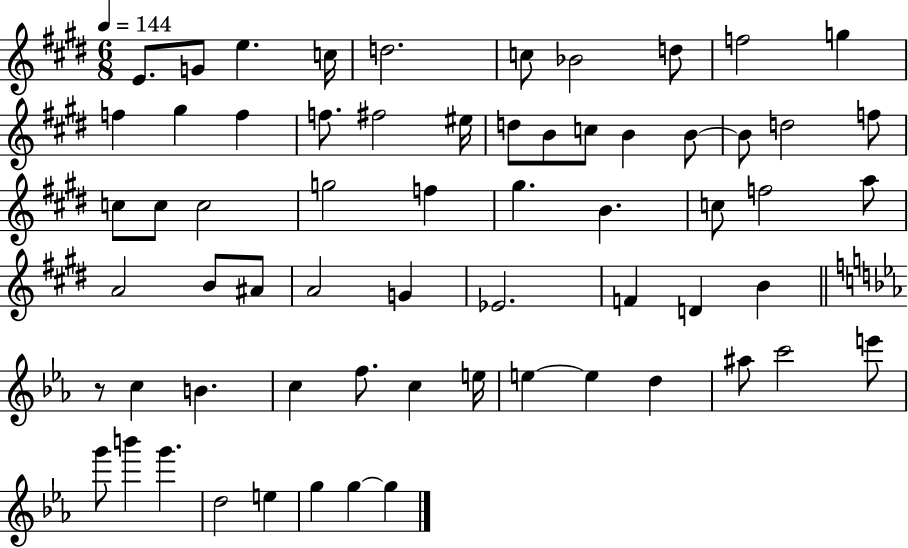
X:1
T:
M:6/8
L:1/8
Q:1/4=144
K:E
E3/2 =G e3 =c/2 | =d6 | =c _B4 =d | =f4 =g2 |
=f2 g2 =f2 | =f3/2 ^f4 ^e/2 | =d B =c B2 B- | B =d4 =f |
=c =c =c4 | =g4 =f2 | g3 B3 | =c =f4 a |
A4 B ^A | A4 =G2 | _E6 | =F2 =D2 B2 ||
K:Eb
z c2 =B3 | c2 f3/2 c2 =e/2 | =e2- =e2 d2 | ^a c'4 =e' |
g' =b'2 g'3 | d4 =e2 | g2 g2- g2 |]